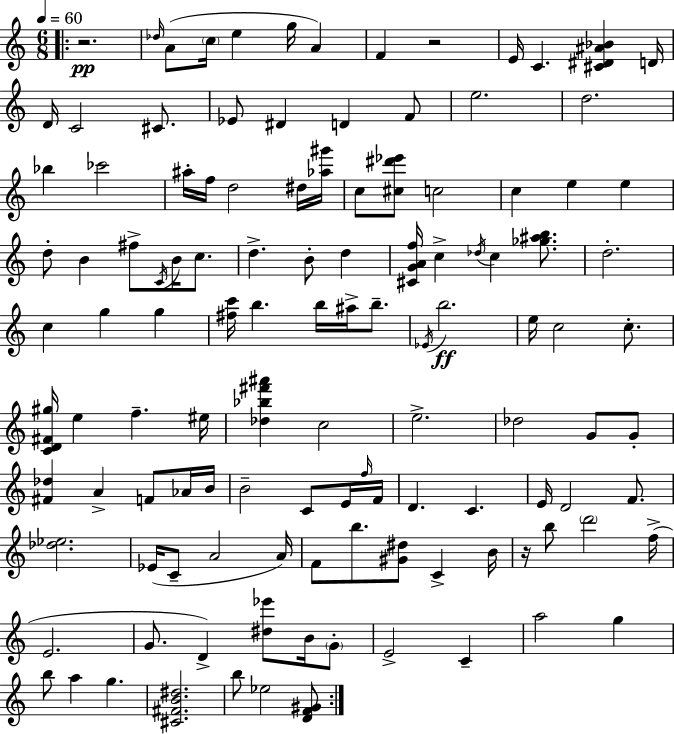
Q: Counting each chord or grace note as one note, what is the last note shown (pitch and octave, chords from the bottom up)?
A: [D4,F4,G#4]